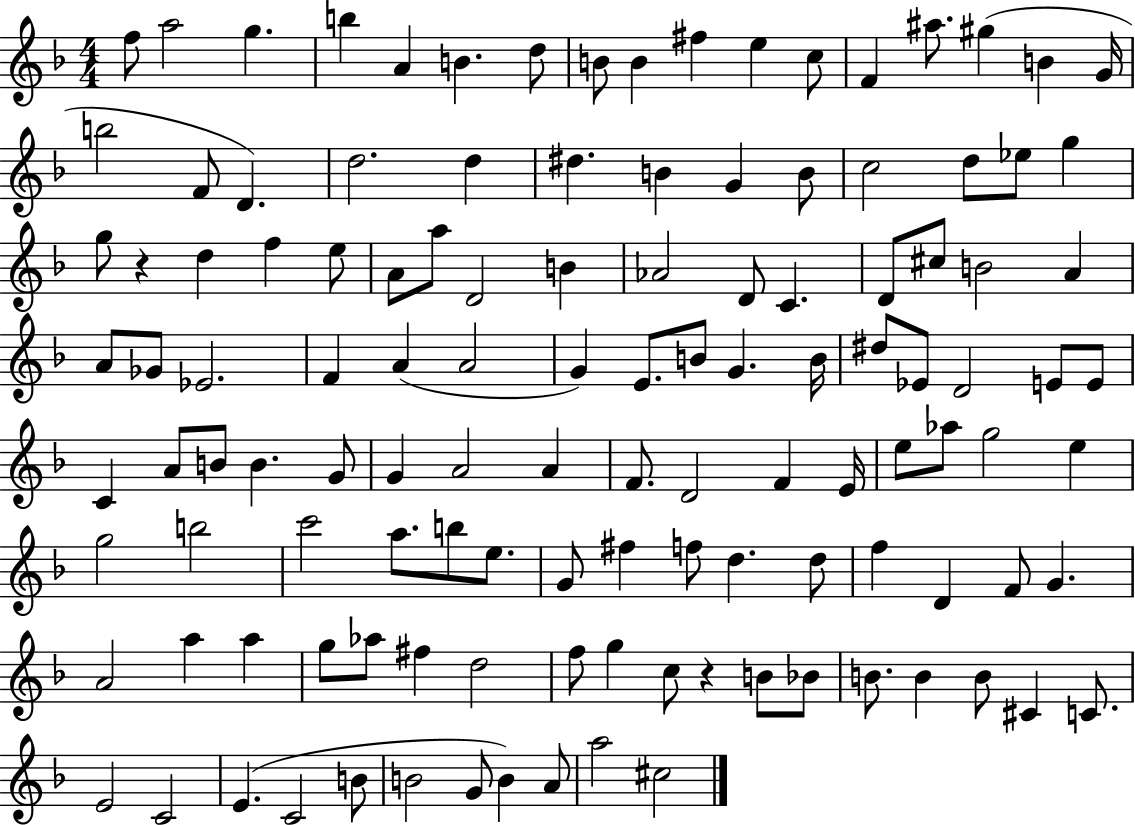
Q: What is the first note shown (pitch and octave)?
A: F5